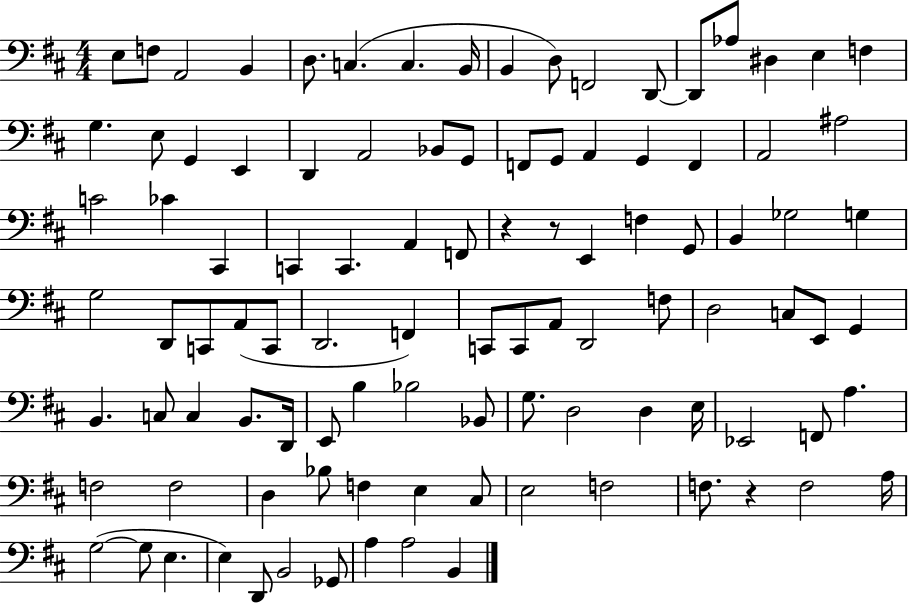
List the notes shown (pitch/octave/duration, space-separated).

E3/e F3/e A2/h B2/q D3/e. C3/q. C3/q. B2/s B2/q D3/e F2/h D2/e D2/e Ab3/e D#3/q E3/q F3/q G3/q. E3/e G2/q E2/q D2/q A2/h Bb2/e G2/e F2/e G2/e A2/q G2/q F2/q A2/h A#3/h C4/h Cb4/q C#2/q C2/q C2/q. A2/q F2/e R/q R/e E2/q F3/q G2/e B2/q Gb3/h G3/q G3/h D2/e C2/e A2/e C2/e D2/h. F2/q C2/e C2/e A2/e D2/h F3/e D3/h C3/e E2/e G2/q B2/q. C3/e C3/q B2/e. D2/s E2/e B3/q Bb3/h Bb2/e G3/e. D3/h D3/q E3/s Eb2/h F2/e A3/q. F3/h F3/h D3/q Bb3/e F3/q E3/q C#3/e E3/h F3/h F3/e. R/q F3/h A3/s G3/h G3/e E3/q. E3/q D2/e B2/h Gb2/e A3/q A3/h B2/q